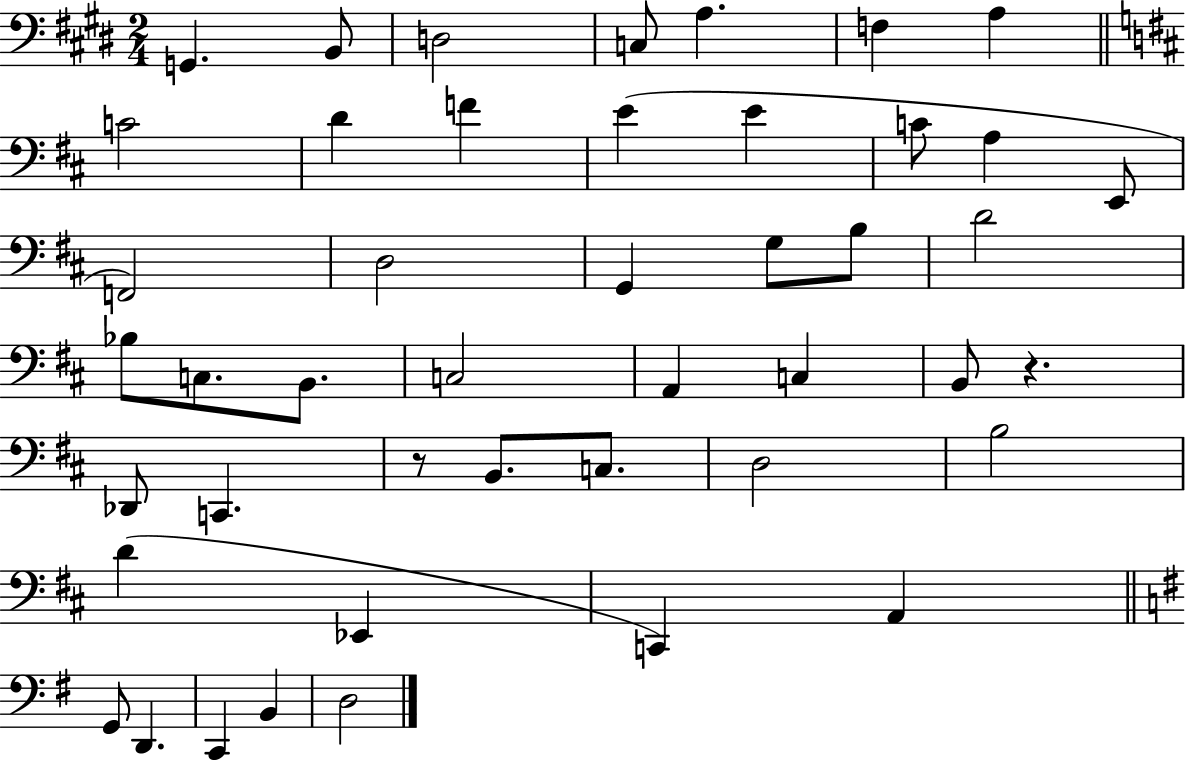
G2/q. B2/e D3/h C3/e A3/q. F3/q A3/q C4/h D4/q F4/q E4/q E4/q C4/e A3/q E2/e F2/h D3/h G2/q G3/e B3/e D4/h Bb3/e C3/e. B2/e. C3/h A2/q C3/q B2/e R/q. Db2/e C2/q. R/e B2/e. C3/e. D3/h B3/h D4/q Eb2/q C2/q A2/q G2/e D2/q. C2/q B2/q D3/h